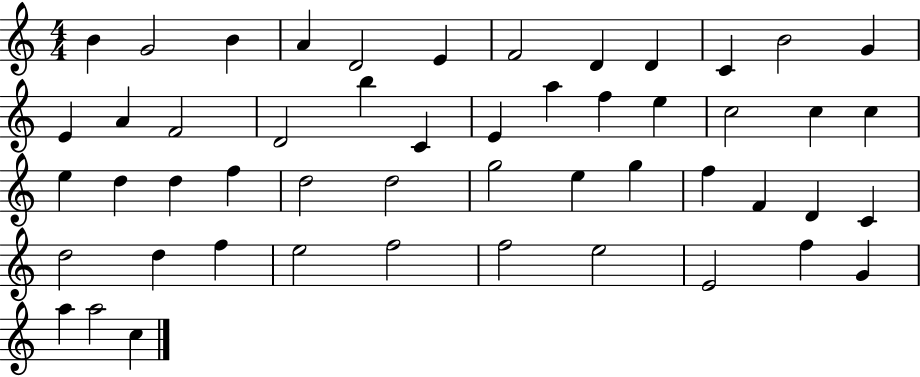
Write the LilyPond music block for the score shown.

{
  \clef treble
  \numericTimeSignature
  \time 4/4
  \key c \major
  b'4 g'2 b'4 | a'4 d'2 e'4 | f'2 d'4 d'4 | c'4 b'2 g'4 | \break e'4 a'4 f'2 | d'2 b''4 c'4 | e'4 a''4 f''4 e''4 | c''2 c''4 c''4 | \break e''4 d''4 d''4 f''4 | d''2 d''2 | g''2 e''4 g''4 | f''4 f'4 d'4 c'4 | \break d''2 d''4 f''4 | e''2 f''2 | f''2 e''2 | e'2 f''4 g'4 | \break a''4 a''2 c''4 | \bar "|."
}